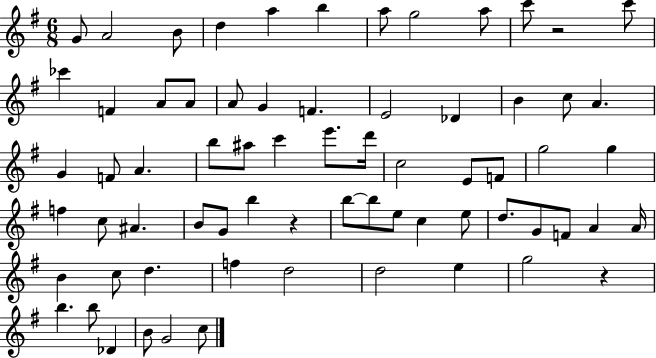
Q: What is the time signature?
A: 6/8